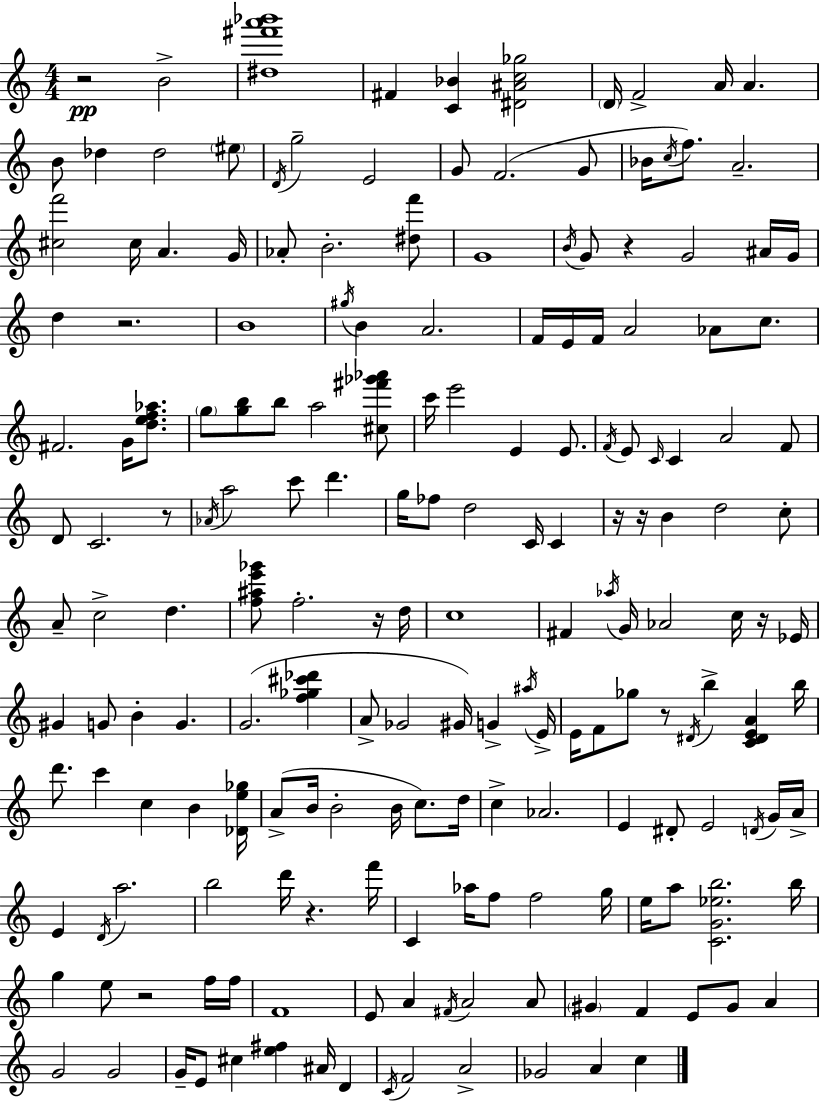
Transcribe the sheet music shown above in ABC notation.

X:1
T:
M:4/4
L:1/8
K:C
!pp!z4 !accent!B4 | [^d^f'a'_b']8 | ^F2 [C_B]2 [^D^Ac_g]4 | D/2 !accent!F4 A/2 A3 |
B _d2 _d4 ^e | {/D/2} !tenuto!g4 E4 | G (F6 G | _B/2 {/c/2} f3/2) !tenuto!A6 |
[^cf']4 ^c/2 A3 G/2 | ._A .B6 [^df'] | G8 | {/B/2} G z2 G4 ^A/2 G/2 |
d2 z6 | B8 | {/^g/2} B2 A6 | F/2 E/2 F/2 A4 _A c3/2 |
^F6 G/2 [de=f_a]3/2 | g [gb] b a4 [^c^f'_g'_a'] | c'/2 e'4 E2 E3/2 | {/F/2} E {C/2} C2 A4 F |
D C6 z | {/_A/2} =a4 c' d'3 | g/2 _f d4 C/2 C2 | z/2 z/2 B2 d4 .c |
!tenuto!A !accent!c4 d3 | [f^ae'_g'] .f6 z/2 d/2 | c8 | ^F2 {/_a/2} G/2 _A4 c/2 z/2 _E/2 |
^G2 =G .B2 =G3 | (G6 [f_g^c'_d']2 | !accent!A _G4 ^G/2) !accent!=G2 {/^a/2} !accent!E/2 | E/2 F _g z {/^D/2} !accent!b2 [C^DEA]2 b/2 |
d'3/2 c'2 c2 B2 [_De_g]/2 | (!accent!A B/2 .B4 B/2 c3/2) d/2 | !accent!c2 _A6 | E2 .^D E4 {/=D/2} G/2 !accent!A/2 |
E2 {/D/2} a6 | b4 d'/2 z3 f'/2 | C2 _a/2 f f4 g/2 | e/2 a [CG_eb]6 b/2 |
g2 e z4 f/2 f/2 | F8 | E A2 {/^F/2} A4 A | ^G2 F2 E ^G A2 |
G4 G4 | !tenuto!G/2 E ^c2 [e^f]2 ^A/2 D2 | {/C/2} F4 !accent!A4 | _G4 A2 c2 |]